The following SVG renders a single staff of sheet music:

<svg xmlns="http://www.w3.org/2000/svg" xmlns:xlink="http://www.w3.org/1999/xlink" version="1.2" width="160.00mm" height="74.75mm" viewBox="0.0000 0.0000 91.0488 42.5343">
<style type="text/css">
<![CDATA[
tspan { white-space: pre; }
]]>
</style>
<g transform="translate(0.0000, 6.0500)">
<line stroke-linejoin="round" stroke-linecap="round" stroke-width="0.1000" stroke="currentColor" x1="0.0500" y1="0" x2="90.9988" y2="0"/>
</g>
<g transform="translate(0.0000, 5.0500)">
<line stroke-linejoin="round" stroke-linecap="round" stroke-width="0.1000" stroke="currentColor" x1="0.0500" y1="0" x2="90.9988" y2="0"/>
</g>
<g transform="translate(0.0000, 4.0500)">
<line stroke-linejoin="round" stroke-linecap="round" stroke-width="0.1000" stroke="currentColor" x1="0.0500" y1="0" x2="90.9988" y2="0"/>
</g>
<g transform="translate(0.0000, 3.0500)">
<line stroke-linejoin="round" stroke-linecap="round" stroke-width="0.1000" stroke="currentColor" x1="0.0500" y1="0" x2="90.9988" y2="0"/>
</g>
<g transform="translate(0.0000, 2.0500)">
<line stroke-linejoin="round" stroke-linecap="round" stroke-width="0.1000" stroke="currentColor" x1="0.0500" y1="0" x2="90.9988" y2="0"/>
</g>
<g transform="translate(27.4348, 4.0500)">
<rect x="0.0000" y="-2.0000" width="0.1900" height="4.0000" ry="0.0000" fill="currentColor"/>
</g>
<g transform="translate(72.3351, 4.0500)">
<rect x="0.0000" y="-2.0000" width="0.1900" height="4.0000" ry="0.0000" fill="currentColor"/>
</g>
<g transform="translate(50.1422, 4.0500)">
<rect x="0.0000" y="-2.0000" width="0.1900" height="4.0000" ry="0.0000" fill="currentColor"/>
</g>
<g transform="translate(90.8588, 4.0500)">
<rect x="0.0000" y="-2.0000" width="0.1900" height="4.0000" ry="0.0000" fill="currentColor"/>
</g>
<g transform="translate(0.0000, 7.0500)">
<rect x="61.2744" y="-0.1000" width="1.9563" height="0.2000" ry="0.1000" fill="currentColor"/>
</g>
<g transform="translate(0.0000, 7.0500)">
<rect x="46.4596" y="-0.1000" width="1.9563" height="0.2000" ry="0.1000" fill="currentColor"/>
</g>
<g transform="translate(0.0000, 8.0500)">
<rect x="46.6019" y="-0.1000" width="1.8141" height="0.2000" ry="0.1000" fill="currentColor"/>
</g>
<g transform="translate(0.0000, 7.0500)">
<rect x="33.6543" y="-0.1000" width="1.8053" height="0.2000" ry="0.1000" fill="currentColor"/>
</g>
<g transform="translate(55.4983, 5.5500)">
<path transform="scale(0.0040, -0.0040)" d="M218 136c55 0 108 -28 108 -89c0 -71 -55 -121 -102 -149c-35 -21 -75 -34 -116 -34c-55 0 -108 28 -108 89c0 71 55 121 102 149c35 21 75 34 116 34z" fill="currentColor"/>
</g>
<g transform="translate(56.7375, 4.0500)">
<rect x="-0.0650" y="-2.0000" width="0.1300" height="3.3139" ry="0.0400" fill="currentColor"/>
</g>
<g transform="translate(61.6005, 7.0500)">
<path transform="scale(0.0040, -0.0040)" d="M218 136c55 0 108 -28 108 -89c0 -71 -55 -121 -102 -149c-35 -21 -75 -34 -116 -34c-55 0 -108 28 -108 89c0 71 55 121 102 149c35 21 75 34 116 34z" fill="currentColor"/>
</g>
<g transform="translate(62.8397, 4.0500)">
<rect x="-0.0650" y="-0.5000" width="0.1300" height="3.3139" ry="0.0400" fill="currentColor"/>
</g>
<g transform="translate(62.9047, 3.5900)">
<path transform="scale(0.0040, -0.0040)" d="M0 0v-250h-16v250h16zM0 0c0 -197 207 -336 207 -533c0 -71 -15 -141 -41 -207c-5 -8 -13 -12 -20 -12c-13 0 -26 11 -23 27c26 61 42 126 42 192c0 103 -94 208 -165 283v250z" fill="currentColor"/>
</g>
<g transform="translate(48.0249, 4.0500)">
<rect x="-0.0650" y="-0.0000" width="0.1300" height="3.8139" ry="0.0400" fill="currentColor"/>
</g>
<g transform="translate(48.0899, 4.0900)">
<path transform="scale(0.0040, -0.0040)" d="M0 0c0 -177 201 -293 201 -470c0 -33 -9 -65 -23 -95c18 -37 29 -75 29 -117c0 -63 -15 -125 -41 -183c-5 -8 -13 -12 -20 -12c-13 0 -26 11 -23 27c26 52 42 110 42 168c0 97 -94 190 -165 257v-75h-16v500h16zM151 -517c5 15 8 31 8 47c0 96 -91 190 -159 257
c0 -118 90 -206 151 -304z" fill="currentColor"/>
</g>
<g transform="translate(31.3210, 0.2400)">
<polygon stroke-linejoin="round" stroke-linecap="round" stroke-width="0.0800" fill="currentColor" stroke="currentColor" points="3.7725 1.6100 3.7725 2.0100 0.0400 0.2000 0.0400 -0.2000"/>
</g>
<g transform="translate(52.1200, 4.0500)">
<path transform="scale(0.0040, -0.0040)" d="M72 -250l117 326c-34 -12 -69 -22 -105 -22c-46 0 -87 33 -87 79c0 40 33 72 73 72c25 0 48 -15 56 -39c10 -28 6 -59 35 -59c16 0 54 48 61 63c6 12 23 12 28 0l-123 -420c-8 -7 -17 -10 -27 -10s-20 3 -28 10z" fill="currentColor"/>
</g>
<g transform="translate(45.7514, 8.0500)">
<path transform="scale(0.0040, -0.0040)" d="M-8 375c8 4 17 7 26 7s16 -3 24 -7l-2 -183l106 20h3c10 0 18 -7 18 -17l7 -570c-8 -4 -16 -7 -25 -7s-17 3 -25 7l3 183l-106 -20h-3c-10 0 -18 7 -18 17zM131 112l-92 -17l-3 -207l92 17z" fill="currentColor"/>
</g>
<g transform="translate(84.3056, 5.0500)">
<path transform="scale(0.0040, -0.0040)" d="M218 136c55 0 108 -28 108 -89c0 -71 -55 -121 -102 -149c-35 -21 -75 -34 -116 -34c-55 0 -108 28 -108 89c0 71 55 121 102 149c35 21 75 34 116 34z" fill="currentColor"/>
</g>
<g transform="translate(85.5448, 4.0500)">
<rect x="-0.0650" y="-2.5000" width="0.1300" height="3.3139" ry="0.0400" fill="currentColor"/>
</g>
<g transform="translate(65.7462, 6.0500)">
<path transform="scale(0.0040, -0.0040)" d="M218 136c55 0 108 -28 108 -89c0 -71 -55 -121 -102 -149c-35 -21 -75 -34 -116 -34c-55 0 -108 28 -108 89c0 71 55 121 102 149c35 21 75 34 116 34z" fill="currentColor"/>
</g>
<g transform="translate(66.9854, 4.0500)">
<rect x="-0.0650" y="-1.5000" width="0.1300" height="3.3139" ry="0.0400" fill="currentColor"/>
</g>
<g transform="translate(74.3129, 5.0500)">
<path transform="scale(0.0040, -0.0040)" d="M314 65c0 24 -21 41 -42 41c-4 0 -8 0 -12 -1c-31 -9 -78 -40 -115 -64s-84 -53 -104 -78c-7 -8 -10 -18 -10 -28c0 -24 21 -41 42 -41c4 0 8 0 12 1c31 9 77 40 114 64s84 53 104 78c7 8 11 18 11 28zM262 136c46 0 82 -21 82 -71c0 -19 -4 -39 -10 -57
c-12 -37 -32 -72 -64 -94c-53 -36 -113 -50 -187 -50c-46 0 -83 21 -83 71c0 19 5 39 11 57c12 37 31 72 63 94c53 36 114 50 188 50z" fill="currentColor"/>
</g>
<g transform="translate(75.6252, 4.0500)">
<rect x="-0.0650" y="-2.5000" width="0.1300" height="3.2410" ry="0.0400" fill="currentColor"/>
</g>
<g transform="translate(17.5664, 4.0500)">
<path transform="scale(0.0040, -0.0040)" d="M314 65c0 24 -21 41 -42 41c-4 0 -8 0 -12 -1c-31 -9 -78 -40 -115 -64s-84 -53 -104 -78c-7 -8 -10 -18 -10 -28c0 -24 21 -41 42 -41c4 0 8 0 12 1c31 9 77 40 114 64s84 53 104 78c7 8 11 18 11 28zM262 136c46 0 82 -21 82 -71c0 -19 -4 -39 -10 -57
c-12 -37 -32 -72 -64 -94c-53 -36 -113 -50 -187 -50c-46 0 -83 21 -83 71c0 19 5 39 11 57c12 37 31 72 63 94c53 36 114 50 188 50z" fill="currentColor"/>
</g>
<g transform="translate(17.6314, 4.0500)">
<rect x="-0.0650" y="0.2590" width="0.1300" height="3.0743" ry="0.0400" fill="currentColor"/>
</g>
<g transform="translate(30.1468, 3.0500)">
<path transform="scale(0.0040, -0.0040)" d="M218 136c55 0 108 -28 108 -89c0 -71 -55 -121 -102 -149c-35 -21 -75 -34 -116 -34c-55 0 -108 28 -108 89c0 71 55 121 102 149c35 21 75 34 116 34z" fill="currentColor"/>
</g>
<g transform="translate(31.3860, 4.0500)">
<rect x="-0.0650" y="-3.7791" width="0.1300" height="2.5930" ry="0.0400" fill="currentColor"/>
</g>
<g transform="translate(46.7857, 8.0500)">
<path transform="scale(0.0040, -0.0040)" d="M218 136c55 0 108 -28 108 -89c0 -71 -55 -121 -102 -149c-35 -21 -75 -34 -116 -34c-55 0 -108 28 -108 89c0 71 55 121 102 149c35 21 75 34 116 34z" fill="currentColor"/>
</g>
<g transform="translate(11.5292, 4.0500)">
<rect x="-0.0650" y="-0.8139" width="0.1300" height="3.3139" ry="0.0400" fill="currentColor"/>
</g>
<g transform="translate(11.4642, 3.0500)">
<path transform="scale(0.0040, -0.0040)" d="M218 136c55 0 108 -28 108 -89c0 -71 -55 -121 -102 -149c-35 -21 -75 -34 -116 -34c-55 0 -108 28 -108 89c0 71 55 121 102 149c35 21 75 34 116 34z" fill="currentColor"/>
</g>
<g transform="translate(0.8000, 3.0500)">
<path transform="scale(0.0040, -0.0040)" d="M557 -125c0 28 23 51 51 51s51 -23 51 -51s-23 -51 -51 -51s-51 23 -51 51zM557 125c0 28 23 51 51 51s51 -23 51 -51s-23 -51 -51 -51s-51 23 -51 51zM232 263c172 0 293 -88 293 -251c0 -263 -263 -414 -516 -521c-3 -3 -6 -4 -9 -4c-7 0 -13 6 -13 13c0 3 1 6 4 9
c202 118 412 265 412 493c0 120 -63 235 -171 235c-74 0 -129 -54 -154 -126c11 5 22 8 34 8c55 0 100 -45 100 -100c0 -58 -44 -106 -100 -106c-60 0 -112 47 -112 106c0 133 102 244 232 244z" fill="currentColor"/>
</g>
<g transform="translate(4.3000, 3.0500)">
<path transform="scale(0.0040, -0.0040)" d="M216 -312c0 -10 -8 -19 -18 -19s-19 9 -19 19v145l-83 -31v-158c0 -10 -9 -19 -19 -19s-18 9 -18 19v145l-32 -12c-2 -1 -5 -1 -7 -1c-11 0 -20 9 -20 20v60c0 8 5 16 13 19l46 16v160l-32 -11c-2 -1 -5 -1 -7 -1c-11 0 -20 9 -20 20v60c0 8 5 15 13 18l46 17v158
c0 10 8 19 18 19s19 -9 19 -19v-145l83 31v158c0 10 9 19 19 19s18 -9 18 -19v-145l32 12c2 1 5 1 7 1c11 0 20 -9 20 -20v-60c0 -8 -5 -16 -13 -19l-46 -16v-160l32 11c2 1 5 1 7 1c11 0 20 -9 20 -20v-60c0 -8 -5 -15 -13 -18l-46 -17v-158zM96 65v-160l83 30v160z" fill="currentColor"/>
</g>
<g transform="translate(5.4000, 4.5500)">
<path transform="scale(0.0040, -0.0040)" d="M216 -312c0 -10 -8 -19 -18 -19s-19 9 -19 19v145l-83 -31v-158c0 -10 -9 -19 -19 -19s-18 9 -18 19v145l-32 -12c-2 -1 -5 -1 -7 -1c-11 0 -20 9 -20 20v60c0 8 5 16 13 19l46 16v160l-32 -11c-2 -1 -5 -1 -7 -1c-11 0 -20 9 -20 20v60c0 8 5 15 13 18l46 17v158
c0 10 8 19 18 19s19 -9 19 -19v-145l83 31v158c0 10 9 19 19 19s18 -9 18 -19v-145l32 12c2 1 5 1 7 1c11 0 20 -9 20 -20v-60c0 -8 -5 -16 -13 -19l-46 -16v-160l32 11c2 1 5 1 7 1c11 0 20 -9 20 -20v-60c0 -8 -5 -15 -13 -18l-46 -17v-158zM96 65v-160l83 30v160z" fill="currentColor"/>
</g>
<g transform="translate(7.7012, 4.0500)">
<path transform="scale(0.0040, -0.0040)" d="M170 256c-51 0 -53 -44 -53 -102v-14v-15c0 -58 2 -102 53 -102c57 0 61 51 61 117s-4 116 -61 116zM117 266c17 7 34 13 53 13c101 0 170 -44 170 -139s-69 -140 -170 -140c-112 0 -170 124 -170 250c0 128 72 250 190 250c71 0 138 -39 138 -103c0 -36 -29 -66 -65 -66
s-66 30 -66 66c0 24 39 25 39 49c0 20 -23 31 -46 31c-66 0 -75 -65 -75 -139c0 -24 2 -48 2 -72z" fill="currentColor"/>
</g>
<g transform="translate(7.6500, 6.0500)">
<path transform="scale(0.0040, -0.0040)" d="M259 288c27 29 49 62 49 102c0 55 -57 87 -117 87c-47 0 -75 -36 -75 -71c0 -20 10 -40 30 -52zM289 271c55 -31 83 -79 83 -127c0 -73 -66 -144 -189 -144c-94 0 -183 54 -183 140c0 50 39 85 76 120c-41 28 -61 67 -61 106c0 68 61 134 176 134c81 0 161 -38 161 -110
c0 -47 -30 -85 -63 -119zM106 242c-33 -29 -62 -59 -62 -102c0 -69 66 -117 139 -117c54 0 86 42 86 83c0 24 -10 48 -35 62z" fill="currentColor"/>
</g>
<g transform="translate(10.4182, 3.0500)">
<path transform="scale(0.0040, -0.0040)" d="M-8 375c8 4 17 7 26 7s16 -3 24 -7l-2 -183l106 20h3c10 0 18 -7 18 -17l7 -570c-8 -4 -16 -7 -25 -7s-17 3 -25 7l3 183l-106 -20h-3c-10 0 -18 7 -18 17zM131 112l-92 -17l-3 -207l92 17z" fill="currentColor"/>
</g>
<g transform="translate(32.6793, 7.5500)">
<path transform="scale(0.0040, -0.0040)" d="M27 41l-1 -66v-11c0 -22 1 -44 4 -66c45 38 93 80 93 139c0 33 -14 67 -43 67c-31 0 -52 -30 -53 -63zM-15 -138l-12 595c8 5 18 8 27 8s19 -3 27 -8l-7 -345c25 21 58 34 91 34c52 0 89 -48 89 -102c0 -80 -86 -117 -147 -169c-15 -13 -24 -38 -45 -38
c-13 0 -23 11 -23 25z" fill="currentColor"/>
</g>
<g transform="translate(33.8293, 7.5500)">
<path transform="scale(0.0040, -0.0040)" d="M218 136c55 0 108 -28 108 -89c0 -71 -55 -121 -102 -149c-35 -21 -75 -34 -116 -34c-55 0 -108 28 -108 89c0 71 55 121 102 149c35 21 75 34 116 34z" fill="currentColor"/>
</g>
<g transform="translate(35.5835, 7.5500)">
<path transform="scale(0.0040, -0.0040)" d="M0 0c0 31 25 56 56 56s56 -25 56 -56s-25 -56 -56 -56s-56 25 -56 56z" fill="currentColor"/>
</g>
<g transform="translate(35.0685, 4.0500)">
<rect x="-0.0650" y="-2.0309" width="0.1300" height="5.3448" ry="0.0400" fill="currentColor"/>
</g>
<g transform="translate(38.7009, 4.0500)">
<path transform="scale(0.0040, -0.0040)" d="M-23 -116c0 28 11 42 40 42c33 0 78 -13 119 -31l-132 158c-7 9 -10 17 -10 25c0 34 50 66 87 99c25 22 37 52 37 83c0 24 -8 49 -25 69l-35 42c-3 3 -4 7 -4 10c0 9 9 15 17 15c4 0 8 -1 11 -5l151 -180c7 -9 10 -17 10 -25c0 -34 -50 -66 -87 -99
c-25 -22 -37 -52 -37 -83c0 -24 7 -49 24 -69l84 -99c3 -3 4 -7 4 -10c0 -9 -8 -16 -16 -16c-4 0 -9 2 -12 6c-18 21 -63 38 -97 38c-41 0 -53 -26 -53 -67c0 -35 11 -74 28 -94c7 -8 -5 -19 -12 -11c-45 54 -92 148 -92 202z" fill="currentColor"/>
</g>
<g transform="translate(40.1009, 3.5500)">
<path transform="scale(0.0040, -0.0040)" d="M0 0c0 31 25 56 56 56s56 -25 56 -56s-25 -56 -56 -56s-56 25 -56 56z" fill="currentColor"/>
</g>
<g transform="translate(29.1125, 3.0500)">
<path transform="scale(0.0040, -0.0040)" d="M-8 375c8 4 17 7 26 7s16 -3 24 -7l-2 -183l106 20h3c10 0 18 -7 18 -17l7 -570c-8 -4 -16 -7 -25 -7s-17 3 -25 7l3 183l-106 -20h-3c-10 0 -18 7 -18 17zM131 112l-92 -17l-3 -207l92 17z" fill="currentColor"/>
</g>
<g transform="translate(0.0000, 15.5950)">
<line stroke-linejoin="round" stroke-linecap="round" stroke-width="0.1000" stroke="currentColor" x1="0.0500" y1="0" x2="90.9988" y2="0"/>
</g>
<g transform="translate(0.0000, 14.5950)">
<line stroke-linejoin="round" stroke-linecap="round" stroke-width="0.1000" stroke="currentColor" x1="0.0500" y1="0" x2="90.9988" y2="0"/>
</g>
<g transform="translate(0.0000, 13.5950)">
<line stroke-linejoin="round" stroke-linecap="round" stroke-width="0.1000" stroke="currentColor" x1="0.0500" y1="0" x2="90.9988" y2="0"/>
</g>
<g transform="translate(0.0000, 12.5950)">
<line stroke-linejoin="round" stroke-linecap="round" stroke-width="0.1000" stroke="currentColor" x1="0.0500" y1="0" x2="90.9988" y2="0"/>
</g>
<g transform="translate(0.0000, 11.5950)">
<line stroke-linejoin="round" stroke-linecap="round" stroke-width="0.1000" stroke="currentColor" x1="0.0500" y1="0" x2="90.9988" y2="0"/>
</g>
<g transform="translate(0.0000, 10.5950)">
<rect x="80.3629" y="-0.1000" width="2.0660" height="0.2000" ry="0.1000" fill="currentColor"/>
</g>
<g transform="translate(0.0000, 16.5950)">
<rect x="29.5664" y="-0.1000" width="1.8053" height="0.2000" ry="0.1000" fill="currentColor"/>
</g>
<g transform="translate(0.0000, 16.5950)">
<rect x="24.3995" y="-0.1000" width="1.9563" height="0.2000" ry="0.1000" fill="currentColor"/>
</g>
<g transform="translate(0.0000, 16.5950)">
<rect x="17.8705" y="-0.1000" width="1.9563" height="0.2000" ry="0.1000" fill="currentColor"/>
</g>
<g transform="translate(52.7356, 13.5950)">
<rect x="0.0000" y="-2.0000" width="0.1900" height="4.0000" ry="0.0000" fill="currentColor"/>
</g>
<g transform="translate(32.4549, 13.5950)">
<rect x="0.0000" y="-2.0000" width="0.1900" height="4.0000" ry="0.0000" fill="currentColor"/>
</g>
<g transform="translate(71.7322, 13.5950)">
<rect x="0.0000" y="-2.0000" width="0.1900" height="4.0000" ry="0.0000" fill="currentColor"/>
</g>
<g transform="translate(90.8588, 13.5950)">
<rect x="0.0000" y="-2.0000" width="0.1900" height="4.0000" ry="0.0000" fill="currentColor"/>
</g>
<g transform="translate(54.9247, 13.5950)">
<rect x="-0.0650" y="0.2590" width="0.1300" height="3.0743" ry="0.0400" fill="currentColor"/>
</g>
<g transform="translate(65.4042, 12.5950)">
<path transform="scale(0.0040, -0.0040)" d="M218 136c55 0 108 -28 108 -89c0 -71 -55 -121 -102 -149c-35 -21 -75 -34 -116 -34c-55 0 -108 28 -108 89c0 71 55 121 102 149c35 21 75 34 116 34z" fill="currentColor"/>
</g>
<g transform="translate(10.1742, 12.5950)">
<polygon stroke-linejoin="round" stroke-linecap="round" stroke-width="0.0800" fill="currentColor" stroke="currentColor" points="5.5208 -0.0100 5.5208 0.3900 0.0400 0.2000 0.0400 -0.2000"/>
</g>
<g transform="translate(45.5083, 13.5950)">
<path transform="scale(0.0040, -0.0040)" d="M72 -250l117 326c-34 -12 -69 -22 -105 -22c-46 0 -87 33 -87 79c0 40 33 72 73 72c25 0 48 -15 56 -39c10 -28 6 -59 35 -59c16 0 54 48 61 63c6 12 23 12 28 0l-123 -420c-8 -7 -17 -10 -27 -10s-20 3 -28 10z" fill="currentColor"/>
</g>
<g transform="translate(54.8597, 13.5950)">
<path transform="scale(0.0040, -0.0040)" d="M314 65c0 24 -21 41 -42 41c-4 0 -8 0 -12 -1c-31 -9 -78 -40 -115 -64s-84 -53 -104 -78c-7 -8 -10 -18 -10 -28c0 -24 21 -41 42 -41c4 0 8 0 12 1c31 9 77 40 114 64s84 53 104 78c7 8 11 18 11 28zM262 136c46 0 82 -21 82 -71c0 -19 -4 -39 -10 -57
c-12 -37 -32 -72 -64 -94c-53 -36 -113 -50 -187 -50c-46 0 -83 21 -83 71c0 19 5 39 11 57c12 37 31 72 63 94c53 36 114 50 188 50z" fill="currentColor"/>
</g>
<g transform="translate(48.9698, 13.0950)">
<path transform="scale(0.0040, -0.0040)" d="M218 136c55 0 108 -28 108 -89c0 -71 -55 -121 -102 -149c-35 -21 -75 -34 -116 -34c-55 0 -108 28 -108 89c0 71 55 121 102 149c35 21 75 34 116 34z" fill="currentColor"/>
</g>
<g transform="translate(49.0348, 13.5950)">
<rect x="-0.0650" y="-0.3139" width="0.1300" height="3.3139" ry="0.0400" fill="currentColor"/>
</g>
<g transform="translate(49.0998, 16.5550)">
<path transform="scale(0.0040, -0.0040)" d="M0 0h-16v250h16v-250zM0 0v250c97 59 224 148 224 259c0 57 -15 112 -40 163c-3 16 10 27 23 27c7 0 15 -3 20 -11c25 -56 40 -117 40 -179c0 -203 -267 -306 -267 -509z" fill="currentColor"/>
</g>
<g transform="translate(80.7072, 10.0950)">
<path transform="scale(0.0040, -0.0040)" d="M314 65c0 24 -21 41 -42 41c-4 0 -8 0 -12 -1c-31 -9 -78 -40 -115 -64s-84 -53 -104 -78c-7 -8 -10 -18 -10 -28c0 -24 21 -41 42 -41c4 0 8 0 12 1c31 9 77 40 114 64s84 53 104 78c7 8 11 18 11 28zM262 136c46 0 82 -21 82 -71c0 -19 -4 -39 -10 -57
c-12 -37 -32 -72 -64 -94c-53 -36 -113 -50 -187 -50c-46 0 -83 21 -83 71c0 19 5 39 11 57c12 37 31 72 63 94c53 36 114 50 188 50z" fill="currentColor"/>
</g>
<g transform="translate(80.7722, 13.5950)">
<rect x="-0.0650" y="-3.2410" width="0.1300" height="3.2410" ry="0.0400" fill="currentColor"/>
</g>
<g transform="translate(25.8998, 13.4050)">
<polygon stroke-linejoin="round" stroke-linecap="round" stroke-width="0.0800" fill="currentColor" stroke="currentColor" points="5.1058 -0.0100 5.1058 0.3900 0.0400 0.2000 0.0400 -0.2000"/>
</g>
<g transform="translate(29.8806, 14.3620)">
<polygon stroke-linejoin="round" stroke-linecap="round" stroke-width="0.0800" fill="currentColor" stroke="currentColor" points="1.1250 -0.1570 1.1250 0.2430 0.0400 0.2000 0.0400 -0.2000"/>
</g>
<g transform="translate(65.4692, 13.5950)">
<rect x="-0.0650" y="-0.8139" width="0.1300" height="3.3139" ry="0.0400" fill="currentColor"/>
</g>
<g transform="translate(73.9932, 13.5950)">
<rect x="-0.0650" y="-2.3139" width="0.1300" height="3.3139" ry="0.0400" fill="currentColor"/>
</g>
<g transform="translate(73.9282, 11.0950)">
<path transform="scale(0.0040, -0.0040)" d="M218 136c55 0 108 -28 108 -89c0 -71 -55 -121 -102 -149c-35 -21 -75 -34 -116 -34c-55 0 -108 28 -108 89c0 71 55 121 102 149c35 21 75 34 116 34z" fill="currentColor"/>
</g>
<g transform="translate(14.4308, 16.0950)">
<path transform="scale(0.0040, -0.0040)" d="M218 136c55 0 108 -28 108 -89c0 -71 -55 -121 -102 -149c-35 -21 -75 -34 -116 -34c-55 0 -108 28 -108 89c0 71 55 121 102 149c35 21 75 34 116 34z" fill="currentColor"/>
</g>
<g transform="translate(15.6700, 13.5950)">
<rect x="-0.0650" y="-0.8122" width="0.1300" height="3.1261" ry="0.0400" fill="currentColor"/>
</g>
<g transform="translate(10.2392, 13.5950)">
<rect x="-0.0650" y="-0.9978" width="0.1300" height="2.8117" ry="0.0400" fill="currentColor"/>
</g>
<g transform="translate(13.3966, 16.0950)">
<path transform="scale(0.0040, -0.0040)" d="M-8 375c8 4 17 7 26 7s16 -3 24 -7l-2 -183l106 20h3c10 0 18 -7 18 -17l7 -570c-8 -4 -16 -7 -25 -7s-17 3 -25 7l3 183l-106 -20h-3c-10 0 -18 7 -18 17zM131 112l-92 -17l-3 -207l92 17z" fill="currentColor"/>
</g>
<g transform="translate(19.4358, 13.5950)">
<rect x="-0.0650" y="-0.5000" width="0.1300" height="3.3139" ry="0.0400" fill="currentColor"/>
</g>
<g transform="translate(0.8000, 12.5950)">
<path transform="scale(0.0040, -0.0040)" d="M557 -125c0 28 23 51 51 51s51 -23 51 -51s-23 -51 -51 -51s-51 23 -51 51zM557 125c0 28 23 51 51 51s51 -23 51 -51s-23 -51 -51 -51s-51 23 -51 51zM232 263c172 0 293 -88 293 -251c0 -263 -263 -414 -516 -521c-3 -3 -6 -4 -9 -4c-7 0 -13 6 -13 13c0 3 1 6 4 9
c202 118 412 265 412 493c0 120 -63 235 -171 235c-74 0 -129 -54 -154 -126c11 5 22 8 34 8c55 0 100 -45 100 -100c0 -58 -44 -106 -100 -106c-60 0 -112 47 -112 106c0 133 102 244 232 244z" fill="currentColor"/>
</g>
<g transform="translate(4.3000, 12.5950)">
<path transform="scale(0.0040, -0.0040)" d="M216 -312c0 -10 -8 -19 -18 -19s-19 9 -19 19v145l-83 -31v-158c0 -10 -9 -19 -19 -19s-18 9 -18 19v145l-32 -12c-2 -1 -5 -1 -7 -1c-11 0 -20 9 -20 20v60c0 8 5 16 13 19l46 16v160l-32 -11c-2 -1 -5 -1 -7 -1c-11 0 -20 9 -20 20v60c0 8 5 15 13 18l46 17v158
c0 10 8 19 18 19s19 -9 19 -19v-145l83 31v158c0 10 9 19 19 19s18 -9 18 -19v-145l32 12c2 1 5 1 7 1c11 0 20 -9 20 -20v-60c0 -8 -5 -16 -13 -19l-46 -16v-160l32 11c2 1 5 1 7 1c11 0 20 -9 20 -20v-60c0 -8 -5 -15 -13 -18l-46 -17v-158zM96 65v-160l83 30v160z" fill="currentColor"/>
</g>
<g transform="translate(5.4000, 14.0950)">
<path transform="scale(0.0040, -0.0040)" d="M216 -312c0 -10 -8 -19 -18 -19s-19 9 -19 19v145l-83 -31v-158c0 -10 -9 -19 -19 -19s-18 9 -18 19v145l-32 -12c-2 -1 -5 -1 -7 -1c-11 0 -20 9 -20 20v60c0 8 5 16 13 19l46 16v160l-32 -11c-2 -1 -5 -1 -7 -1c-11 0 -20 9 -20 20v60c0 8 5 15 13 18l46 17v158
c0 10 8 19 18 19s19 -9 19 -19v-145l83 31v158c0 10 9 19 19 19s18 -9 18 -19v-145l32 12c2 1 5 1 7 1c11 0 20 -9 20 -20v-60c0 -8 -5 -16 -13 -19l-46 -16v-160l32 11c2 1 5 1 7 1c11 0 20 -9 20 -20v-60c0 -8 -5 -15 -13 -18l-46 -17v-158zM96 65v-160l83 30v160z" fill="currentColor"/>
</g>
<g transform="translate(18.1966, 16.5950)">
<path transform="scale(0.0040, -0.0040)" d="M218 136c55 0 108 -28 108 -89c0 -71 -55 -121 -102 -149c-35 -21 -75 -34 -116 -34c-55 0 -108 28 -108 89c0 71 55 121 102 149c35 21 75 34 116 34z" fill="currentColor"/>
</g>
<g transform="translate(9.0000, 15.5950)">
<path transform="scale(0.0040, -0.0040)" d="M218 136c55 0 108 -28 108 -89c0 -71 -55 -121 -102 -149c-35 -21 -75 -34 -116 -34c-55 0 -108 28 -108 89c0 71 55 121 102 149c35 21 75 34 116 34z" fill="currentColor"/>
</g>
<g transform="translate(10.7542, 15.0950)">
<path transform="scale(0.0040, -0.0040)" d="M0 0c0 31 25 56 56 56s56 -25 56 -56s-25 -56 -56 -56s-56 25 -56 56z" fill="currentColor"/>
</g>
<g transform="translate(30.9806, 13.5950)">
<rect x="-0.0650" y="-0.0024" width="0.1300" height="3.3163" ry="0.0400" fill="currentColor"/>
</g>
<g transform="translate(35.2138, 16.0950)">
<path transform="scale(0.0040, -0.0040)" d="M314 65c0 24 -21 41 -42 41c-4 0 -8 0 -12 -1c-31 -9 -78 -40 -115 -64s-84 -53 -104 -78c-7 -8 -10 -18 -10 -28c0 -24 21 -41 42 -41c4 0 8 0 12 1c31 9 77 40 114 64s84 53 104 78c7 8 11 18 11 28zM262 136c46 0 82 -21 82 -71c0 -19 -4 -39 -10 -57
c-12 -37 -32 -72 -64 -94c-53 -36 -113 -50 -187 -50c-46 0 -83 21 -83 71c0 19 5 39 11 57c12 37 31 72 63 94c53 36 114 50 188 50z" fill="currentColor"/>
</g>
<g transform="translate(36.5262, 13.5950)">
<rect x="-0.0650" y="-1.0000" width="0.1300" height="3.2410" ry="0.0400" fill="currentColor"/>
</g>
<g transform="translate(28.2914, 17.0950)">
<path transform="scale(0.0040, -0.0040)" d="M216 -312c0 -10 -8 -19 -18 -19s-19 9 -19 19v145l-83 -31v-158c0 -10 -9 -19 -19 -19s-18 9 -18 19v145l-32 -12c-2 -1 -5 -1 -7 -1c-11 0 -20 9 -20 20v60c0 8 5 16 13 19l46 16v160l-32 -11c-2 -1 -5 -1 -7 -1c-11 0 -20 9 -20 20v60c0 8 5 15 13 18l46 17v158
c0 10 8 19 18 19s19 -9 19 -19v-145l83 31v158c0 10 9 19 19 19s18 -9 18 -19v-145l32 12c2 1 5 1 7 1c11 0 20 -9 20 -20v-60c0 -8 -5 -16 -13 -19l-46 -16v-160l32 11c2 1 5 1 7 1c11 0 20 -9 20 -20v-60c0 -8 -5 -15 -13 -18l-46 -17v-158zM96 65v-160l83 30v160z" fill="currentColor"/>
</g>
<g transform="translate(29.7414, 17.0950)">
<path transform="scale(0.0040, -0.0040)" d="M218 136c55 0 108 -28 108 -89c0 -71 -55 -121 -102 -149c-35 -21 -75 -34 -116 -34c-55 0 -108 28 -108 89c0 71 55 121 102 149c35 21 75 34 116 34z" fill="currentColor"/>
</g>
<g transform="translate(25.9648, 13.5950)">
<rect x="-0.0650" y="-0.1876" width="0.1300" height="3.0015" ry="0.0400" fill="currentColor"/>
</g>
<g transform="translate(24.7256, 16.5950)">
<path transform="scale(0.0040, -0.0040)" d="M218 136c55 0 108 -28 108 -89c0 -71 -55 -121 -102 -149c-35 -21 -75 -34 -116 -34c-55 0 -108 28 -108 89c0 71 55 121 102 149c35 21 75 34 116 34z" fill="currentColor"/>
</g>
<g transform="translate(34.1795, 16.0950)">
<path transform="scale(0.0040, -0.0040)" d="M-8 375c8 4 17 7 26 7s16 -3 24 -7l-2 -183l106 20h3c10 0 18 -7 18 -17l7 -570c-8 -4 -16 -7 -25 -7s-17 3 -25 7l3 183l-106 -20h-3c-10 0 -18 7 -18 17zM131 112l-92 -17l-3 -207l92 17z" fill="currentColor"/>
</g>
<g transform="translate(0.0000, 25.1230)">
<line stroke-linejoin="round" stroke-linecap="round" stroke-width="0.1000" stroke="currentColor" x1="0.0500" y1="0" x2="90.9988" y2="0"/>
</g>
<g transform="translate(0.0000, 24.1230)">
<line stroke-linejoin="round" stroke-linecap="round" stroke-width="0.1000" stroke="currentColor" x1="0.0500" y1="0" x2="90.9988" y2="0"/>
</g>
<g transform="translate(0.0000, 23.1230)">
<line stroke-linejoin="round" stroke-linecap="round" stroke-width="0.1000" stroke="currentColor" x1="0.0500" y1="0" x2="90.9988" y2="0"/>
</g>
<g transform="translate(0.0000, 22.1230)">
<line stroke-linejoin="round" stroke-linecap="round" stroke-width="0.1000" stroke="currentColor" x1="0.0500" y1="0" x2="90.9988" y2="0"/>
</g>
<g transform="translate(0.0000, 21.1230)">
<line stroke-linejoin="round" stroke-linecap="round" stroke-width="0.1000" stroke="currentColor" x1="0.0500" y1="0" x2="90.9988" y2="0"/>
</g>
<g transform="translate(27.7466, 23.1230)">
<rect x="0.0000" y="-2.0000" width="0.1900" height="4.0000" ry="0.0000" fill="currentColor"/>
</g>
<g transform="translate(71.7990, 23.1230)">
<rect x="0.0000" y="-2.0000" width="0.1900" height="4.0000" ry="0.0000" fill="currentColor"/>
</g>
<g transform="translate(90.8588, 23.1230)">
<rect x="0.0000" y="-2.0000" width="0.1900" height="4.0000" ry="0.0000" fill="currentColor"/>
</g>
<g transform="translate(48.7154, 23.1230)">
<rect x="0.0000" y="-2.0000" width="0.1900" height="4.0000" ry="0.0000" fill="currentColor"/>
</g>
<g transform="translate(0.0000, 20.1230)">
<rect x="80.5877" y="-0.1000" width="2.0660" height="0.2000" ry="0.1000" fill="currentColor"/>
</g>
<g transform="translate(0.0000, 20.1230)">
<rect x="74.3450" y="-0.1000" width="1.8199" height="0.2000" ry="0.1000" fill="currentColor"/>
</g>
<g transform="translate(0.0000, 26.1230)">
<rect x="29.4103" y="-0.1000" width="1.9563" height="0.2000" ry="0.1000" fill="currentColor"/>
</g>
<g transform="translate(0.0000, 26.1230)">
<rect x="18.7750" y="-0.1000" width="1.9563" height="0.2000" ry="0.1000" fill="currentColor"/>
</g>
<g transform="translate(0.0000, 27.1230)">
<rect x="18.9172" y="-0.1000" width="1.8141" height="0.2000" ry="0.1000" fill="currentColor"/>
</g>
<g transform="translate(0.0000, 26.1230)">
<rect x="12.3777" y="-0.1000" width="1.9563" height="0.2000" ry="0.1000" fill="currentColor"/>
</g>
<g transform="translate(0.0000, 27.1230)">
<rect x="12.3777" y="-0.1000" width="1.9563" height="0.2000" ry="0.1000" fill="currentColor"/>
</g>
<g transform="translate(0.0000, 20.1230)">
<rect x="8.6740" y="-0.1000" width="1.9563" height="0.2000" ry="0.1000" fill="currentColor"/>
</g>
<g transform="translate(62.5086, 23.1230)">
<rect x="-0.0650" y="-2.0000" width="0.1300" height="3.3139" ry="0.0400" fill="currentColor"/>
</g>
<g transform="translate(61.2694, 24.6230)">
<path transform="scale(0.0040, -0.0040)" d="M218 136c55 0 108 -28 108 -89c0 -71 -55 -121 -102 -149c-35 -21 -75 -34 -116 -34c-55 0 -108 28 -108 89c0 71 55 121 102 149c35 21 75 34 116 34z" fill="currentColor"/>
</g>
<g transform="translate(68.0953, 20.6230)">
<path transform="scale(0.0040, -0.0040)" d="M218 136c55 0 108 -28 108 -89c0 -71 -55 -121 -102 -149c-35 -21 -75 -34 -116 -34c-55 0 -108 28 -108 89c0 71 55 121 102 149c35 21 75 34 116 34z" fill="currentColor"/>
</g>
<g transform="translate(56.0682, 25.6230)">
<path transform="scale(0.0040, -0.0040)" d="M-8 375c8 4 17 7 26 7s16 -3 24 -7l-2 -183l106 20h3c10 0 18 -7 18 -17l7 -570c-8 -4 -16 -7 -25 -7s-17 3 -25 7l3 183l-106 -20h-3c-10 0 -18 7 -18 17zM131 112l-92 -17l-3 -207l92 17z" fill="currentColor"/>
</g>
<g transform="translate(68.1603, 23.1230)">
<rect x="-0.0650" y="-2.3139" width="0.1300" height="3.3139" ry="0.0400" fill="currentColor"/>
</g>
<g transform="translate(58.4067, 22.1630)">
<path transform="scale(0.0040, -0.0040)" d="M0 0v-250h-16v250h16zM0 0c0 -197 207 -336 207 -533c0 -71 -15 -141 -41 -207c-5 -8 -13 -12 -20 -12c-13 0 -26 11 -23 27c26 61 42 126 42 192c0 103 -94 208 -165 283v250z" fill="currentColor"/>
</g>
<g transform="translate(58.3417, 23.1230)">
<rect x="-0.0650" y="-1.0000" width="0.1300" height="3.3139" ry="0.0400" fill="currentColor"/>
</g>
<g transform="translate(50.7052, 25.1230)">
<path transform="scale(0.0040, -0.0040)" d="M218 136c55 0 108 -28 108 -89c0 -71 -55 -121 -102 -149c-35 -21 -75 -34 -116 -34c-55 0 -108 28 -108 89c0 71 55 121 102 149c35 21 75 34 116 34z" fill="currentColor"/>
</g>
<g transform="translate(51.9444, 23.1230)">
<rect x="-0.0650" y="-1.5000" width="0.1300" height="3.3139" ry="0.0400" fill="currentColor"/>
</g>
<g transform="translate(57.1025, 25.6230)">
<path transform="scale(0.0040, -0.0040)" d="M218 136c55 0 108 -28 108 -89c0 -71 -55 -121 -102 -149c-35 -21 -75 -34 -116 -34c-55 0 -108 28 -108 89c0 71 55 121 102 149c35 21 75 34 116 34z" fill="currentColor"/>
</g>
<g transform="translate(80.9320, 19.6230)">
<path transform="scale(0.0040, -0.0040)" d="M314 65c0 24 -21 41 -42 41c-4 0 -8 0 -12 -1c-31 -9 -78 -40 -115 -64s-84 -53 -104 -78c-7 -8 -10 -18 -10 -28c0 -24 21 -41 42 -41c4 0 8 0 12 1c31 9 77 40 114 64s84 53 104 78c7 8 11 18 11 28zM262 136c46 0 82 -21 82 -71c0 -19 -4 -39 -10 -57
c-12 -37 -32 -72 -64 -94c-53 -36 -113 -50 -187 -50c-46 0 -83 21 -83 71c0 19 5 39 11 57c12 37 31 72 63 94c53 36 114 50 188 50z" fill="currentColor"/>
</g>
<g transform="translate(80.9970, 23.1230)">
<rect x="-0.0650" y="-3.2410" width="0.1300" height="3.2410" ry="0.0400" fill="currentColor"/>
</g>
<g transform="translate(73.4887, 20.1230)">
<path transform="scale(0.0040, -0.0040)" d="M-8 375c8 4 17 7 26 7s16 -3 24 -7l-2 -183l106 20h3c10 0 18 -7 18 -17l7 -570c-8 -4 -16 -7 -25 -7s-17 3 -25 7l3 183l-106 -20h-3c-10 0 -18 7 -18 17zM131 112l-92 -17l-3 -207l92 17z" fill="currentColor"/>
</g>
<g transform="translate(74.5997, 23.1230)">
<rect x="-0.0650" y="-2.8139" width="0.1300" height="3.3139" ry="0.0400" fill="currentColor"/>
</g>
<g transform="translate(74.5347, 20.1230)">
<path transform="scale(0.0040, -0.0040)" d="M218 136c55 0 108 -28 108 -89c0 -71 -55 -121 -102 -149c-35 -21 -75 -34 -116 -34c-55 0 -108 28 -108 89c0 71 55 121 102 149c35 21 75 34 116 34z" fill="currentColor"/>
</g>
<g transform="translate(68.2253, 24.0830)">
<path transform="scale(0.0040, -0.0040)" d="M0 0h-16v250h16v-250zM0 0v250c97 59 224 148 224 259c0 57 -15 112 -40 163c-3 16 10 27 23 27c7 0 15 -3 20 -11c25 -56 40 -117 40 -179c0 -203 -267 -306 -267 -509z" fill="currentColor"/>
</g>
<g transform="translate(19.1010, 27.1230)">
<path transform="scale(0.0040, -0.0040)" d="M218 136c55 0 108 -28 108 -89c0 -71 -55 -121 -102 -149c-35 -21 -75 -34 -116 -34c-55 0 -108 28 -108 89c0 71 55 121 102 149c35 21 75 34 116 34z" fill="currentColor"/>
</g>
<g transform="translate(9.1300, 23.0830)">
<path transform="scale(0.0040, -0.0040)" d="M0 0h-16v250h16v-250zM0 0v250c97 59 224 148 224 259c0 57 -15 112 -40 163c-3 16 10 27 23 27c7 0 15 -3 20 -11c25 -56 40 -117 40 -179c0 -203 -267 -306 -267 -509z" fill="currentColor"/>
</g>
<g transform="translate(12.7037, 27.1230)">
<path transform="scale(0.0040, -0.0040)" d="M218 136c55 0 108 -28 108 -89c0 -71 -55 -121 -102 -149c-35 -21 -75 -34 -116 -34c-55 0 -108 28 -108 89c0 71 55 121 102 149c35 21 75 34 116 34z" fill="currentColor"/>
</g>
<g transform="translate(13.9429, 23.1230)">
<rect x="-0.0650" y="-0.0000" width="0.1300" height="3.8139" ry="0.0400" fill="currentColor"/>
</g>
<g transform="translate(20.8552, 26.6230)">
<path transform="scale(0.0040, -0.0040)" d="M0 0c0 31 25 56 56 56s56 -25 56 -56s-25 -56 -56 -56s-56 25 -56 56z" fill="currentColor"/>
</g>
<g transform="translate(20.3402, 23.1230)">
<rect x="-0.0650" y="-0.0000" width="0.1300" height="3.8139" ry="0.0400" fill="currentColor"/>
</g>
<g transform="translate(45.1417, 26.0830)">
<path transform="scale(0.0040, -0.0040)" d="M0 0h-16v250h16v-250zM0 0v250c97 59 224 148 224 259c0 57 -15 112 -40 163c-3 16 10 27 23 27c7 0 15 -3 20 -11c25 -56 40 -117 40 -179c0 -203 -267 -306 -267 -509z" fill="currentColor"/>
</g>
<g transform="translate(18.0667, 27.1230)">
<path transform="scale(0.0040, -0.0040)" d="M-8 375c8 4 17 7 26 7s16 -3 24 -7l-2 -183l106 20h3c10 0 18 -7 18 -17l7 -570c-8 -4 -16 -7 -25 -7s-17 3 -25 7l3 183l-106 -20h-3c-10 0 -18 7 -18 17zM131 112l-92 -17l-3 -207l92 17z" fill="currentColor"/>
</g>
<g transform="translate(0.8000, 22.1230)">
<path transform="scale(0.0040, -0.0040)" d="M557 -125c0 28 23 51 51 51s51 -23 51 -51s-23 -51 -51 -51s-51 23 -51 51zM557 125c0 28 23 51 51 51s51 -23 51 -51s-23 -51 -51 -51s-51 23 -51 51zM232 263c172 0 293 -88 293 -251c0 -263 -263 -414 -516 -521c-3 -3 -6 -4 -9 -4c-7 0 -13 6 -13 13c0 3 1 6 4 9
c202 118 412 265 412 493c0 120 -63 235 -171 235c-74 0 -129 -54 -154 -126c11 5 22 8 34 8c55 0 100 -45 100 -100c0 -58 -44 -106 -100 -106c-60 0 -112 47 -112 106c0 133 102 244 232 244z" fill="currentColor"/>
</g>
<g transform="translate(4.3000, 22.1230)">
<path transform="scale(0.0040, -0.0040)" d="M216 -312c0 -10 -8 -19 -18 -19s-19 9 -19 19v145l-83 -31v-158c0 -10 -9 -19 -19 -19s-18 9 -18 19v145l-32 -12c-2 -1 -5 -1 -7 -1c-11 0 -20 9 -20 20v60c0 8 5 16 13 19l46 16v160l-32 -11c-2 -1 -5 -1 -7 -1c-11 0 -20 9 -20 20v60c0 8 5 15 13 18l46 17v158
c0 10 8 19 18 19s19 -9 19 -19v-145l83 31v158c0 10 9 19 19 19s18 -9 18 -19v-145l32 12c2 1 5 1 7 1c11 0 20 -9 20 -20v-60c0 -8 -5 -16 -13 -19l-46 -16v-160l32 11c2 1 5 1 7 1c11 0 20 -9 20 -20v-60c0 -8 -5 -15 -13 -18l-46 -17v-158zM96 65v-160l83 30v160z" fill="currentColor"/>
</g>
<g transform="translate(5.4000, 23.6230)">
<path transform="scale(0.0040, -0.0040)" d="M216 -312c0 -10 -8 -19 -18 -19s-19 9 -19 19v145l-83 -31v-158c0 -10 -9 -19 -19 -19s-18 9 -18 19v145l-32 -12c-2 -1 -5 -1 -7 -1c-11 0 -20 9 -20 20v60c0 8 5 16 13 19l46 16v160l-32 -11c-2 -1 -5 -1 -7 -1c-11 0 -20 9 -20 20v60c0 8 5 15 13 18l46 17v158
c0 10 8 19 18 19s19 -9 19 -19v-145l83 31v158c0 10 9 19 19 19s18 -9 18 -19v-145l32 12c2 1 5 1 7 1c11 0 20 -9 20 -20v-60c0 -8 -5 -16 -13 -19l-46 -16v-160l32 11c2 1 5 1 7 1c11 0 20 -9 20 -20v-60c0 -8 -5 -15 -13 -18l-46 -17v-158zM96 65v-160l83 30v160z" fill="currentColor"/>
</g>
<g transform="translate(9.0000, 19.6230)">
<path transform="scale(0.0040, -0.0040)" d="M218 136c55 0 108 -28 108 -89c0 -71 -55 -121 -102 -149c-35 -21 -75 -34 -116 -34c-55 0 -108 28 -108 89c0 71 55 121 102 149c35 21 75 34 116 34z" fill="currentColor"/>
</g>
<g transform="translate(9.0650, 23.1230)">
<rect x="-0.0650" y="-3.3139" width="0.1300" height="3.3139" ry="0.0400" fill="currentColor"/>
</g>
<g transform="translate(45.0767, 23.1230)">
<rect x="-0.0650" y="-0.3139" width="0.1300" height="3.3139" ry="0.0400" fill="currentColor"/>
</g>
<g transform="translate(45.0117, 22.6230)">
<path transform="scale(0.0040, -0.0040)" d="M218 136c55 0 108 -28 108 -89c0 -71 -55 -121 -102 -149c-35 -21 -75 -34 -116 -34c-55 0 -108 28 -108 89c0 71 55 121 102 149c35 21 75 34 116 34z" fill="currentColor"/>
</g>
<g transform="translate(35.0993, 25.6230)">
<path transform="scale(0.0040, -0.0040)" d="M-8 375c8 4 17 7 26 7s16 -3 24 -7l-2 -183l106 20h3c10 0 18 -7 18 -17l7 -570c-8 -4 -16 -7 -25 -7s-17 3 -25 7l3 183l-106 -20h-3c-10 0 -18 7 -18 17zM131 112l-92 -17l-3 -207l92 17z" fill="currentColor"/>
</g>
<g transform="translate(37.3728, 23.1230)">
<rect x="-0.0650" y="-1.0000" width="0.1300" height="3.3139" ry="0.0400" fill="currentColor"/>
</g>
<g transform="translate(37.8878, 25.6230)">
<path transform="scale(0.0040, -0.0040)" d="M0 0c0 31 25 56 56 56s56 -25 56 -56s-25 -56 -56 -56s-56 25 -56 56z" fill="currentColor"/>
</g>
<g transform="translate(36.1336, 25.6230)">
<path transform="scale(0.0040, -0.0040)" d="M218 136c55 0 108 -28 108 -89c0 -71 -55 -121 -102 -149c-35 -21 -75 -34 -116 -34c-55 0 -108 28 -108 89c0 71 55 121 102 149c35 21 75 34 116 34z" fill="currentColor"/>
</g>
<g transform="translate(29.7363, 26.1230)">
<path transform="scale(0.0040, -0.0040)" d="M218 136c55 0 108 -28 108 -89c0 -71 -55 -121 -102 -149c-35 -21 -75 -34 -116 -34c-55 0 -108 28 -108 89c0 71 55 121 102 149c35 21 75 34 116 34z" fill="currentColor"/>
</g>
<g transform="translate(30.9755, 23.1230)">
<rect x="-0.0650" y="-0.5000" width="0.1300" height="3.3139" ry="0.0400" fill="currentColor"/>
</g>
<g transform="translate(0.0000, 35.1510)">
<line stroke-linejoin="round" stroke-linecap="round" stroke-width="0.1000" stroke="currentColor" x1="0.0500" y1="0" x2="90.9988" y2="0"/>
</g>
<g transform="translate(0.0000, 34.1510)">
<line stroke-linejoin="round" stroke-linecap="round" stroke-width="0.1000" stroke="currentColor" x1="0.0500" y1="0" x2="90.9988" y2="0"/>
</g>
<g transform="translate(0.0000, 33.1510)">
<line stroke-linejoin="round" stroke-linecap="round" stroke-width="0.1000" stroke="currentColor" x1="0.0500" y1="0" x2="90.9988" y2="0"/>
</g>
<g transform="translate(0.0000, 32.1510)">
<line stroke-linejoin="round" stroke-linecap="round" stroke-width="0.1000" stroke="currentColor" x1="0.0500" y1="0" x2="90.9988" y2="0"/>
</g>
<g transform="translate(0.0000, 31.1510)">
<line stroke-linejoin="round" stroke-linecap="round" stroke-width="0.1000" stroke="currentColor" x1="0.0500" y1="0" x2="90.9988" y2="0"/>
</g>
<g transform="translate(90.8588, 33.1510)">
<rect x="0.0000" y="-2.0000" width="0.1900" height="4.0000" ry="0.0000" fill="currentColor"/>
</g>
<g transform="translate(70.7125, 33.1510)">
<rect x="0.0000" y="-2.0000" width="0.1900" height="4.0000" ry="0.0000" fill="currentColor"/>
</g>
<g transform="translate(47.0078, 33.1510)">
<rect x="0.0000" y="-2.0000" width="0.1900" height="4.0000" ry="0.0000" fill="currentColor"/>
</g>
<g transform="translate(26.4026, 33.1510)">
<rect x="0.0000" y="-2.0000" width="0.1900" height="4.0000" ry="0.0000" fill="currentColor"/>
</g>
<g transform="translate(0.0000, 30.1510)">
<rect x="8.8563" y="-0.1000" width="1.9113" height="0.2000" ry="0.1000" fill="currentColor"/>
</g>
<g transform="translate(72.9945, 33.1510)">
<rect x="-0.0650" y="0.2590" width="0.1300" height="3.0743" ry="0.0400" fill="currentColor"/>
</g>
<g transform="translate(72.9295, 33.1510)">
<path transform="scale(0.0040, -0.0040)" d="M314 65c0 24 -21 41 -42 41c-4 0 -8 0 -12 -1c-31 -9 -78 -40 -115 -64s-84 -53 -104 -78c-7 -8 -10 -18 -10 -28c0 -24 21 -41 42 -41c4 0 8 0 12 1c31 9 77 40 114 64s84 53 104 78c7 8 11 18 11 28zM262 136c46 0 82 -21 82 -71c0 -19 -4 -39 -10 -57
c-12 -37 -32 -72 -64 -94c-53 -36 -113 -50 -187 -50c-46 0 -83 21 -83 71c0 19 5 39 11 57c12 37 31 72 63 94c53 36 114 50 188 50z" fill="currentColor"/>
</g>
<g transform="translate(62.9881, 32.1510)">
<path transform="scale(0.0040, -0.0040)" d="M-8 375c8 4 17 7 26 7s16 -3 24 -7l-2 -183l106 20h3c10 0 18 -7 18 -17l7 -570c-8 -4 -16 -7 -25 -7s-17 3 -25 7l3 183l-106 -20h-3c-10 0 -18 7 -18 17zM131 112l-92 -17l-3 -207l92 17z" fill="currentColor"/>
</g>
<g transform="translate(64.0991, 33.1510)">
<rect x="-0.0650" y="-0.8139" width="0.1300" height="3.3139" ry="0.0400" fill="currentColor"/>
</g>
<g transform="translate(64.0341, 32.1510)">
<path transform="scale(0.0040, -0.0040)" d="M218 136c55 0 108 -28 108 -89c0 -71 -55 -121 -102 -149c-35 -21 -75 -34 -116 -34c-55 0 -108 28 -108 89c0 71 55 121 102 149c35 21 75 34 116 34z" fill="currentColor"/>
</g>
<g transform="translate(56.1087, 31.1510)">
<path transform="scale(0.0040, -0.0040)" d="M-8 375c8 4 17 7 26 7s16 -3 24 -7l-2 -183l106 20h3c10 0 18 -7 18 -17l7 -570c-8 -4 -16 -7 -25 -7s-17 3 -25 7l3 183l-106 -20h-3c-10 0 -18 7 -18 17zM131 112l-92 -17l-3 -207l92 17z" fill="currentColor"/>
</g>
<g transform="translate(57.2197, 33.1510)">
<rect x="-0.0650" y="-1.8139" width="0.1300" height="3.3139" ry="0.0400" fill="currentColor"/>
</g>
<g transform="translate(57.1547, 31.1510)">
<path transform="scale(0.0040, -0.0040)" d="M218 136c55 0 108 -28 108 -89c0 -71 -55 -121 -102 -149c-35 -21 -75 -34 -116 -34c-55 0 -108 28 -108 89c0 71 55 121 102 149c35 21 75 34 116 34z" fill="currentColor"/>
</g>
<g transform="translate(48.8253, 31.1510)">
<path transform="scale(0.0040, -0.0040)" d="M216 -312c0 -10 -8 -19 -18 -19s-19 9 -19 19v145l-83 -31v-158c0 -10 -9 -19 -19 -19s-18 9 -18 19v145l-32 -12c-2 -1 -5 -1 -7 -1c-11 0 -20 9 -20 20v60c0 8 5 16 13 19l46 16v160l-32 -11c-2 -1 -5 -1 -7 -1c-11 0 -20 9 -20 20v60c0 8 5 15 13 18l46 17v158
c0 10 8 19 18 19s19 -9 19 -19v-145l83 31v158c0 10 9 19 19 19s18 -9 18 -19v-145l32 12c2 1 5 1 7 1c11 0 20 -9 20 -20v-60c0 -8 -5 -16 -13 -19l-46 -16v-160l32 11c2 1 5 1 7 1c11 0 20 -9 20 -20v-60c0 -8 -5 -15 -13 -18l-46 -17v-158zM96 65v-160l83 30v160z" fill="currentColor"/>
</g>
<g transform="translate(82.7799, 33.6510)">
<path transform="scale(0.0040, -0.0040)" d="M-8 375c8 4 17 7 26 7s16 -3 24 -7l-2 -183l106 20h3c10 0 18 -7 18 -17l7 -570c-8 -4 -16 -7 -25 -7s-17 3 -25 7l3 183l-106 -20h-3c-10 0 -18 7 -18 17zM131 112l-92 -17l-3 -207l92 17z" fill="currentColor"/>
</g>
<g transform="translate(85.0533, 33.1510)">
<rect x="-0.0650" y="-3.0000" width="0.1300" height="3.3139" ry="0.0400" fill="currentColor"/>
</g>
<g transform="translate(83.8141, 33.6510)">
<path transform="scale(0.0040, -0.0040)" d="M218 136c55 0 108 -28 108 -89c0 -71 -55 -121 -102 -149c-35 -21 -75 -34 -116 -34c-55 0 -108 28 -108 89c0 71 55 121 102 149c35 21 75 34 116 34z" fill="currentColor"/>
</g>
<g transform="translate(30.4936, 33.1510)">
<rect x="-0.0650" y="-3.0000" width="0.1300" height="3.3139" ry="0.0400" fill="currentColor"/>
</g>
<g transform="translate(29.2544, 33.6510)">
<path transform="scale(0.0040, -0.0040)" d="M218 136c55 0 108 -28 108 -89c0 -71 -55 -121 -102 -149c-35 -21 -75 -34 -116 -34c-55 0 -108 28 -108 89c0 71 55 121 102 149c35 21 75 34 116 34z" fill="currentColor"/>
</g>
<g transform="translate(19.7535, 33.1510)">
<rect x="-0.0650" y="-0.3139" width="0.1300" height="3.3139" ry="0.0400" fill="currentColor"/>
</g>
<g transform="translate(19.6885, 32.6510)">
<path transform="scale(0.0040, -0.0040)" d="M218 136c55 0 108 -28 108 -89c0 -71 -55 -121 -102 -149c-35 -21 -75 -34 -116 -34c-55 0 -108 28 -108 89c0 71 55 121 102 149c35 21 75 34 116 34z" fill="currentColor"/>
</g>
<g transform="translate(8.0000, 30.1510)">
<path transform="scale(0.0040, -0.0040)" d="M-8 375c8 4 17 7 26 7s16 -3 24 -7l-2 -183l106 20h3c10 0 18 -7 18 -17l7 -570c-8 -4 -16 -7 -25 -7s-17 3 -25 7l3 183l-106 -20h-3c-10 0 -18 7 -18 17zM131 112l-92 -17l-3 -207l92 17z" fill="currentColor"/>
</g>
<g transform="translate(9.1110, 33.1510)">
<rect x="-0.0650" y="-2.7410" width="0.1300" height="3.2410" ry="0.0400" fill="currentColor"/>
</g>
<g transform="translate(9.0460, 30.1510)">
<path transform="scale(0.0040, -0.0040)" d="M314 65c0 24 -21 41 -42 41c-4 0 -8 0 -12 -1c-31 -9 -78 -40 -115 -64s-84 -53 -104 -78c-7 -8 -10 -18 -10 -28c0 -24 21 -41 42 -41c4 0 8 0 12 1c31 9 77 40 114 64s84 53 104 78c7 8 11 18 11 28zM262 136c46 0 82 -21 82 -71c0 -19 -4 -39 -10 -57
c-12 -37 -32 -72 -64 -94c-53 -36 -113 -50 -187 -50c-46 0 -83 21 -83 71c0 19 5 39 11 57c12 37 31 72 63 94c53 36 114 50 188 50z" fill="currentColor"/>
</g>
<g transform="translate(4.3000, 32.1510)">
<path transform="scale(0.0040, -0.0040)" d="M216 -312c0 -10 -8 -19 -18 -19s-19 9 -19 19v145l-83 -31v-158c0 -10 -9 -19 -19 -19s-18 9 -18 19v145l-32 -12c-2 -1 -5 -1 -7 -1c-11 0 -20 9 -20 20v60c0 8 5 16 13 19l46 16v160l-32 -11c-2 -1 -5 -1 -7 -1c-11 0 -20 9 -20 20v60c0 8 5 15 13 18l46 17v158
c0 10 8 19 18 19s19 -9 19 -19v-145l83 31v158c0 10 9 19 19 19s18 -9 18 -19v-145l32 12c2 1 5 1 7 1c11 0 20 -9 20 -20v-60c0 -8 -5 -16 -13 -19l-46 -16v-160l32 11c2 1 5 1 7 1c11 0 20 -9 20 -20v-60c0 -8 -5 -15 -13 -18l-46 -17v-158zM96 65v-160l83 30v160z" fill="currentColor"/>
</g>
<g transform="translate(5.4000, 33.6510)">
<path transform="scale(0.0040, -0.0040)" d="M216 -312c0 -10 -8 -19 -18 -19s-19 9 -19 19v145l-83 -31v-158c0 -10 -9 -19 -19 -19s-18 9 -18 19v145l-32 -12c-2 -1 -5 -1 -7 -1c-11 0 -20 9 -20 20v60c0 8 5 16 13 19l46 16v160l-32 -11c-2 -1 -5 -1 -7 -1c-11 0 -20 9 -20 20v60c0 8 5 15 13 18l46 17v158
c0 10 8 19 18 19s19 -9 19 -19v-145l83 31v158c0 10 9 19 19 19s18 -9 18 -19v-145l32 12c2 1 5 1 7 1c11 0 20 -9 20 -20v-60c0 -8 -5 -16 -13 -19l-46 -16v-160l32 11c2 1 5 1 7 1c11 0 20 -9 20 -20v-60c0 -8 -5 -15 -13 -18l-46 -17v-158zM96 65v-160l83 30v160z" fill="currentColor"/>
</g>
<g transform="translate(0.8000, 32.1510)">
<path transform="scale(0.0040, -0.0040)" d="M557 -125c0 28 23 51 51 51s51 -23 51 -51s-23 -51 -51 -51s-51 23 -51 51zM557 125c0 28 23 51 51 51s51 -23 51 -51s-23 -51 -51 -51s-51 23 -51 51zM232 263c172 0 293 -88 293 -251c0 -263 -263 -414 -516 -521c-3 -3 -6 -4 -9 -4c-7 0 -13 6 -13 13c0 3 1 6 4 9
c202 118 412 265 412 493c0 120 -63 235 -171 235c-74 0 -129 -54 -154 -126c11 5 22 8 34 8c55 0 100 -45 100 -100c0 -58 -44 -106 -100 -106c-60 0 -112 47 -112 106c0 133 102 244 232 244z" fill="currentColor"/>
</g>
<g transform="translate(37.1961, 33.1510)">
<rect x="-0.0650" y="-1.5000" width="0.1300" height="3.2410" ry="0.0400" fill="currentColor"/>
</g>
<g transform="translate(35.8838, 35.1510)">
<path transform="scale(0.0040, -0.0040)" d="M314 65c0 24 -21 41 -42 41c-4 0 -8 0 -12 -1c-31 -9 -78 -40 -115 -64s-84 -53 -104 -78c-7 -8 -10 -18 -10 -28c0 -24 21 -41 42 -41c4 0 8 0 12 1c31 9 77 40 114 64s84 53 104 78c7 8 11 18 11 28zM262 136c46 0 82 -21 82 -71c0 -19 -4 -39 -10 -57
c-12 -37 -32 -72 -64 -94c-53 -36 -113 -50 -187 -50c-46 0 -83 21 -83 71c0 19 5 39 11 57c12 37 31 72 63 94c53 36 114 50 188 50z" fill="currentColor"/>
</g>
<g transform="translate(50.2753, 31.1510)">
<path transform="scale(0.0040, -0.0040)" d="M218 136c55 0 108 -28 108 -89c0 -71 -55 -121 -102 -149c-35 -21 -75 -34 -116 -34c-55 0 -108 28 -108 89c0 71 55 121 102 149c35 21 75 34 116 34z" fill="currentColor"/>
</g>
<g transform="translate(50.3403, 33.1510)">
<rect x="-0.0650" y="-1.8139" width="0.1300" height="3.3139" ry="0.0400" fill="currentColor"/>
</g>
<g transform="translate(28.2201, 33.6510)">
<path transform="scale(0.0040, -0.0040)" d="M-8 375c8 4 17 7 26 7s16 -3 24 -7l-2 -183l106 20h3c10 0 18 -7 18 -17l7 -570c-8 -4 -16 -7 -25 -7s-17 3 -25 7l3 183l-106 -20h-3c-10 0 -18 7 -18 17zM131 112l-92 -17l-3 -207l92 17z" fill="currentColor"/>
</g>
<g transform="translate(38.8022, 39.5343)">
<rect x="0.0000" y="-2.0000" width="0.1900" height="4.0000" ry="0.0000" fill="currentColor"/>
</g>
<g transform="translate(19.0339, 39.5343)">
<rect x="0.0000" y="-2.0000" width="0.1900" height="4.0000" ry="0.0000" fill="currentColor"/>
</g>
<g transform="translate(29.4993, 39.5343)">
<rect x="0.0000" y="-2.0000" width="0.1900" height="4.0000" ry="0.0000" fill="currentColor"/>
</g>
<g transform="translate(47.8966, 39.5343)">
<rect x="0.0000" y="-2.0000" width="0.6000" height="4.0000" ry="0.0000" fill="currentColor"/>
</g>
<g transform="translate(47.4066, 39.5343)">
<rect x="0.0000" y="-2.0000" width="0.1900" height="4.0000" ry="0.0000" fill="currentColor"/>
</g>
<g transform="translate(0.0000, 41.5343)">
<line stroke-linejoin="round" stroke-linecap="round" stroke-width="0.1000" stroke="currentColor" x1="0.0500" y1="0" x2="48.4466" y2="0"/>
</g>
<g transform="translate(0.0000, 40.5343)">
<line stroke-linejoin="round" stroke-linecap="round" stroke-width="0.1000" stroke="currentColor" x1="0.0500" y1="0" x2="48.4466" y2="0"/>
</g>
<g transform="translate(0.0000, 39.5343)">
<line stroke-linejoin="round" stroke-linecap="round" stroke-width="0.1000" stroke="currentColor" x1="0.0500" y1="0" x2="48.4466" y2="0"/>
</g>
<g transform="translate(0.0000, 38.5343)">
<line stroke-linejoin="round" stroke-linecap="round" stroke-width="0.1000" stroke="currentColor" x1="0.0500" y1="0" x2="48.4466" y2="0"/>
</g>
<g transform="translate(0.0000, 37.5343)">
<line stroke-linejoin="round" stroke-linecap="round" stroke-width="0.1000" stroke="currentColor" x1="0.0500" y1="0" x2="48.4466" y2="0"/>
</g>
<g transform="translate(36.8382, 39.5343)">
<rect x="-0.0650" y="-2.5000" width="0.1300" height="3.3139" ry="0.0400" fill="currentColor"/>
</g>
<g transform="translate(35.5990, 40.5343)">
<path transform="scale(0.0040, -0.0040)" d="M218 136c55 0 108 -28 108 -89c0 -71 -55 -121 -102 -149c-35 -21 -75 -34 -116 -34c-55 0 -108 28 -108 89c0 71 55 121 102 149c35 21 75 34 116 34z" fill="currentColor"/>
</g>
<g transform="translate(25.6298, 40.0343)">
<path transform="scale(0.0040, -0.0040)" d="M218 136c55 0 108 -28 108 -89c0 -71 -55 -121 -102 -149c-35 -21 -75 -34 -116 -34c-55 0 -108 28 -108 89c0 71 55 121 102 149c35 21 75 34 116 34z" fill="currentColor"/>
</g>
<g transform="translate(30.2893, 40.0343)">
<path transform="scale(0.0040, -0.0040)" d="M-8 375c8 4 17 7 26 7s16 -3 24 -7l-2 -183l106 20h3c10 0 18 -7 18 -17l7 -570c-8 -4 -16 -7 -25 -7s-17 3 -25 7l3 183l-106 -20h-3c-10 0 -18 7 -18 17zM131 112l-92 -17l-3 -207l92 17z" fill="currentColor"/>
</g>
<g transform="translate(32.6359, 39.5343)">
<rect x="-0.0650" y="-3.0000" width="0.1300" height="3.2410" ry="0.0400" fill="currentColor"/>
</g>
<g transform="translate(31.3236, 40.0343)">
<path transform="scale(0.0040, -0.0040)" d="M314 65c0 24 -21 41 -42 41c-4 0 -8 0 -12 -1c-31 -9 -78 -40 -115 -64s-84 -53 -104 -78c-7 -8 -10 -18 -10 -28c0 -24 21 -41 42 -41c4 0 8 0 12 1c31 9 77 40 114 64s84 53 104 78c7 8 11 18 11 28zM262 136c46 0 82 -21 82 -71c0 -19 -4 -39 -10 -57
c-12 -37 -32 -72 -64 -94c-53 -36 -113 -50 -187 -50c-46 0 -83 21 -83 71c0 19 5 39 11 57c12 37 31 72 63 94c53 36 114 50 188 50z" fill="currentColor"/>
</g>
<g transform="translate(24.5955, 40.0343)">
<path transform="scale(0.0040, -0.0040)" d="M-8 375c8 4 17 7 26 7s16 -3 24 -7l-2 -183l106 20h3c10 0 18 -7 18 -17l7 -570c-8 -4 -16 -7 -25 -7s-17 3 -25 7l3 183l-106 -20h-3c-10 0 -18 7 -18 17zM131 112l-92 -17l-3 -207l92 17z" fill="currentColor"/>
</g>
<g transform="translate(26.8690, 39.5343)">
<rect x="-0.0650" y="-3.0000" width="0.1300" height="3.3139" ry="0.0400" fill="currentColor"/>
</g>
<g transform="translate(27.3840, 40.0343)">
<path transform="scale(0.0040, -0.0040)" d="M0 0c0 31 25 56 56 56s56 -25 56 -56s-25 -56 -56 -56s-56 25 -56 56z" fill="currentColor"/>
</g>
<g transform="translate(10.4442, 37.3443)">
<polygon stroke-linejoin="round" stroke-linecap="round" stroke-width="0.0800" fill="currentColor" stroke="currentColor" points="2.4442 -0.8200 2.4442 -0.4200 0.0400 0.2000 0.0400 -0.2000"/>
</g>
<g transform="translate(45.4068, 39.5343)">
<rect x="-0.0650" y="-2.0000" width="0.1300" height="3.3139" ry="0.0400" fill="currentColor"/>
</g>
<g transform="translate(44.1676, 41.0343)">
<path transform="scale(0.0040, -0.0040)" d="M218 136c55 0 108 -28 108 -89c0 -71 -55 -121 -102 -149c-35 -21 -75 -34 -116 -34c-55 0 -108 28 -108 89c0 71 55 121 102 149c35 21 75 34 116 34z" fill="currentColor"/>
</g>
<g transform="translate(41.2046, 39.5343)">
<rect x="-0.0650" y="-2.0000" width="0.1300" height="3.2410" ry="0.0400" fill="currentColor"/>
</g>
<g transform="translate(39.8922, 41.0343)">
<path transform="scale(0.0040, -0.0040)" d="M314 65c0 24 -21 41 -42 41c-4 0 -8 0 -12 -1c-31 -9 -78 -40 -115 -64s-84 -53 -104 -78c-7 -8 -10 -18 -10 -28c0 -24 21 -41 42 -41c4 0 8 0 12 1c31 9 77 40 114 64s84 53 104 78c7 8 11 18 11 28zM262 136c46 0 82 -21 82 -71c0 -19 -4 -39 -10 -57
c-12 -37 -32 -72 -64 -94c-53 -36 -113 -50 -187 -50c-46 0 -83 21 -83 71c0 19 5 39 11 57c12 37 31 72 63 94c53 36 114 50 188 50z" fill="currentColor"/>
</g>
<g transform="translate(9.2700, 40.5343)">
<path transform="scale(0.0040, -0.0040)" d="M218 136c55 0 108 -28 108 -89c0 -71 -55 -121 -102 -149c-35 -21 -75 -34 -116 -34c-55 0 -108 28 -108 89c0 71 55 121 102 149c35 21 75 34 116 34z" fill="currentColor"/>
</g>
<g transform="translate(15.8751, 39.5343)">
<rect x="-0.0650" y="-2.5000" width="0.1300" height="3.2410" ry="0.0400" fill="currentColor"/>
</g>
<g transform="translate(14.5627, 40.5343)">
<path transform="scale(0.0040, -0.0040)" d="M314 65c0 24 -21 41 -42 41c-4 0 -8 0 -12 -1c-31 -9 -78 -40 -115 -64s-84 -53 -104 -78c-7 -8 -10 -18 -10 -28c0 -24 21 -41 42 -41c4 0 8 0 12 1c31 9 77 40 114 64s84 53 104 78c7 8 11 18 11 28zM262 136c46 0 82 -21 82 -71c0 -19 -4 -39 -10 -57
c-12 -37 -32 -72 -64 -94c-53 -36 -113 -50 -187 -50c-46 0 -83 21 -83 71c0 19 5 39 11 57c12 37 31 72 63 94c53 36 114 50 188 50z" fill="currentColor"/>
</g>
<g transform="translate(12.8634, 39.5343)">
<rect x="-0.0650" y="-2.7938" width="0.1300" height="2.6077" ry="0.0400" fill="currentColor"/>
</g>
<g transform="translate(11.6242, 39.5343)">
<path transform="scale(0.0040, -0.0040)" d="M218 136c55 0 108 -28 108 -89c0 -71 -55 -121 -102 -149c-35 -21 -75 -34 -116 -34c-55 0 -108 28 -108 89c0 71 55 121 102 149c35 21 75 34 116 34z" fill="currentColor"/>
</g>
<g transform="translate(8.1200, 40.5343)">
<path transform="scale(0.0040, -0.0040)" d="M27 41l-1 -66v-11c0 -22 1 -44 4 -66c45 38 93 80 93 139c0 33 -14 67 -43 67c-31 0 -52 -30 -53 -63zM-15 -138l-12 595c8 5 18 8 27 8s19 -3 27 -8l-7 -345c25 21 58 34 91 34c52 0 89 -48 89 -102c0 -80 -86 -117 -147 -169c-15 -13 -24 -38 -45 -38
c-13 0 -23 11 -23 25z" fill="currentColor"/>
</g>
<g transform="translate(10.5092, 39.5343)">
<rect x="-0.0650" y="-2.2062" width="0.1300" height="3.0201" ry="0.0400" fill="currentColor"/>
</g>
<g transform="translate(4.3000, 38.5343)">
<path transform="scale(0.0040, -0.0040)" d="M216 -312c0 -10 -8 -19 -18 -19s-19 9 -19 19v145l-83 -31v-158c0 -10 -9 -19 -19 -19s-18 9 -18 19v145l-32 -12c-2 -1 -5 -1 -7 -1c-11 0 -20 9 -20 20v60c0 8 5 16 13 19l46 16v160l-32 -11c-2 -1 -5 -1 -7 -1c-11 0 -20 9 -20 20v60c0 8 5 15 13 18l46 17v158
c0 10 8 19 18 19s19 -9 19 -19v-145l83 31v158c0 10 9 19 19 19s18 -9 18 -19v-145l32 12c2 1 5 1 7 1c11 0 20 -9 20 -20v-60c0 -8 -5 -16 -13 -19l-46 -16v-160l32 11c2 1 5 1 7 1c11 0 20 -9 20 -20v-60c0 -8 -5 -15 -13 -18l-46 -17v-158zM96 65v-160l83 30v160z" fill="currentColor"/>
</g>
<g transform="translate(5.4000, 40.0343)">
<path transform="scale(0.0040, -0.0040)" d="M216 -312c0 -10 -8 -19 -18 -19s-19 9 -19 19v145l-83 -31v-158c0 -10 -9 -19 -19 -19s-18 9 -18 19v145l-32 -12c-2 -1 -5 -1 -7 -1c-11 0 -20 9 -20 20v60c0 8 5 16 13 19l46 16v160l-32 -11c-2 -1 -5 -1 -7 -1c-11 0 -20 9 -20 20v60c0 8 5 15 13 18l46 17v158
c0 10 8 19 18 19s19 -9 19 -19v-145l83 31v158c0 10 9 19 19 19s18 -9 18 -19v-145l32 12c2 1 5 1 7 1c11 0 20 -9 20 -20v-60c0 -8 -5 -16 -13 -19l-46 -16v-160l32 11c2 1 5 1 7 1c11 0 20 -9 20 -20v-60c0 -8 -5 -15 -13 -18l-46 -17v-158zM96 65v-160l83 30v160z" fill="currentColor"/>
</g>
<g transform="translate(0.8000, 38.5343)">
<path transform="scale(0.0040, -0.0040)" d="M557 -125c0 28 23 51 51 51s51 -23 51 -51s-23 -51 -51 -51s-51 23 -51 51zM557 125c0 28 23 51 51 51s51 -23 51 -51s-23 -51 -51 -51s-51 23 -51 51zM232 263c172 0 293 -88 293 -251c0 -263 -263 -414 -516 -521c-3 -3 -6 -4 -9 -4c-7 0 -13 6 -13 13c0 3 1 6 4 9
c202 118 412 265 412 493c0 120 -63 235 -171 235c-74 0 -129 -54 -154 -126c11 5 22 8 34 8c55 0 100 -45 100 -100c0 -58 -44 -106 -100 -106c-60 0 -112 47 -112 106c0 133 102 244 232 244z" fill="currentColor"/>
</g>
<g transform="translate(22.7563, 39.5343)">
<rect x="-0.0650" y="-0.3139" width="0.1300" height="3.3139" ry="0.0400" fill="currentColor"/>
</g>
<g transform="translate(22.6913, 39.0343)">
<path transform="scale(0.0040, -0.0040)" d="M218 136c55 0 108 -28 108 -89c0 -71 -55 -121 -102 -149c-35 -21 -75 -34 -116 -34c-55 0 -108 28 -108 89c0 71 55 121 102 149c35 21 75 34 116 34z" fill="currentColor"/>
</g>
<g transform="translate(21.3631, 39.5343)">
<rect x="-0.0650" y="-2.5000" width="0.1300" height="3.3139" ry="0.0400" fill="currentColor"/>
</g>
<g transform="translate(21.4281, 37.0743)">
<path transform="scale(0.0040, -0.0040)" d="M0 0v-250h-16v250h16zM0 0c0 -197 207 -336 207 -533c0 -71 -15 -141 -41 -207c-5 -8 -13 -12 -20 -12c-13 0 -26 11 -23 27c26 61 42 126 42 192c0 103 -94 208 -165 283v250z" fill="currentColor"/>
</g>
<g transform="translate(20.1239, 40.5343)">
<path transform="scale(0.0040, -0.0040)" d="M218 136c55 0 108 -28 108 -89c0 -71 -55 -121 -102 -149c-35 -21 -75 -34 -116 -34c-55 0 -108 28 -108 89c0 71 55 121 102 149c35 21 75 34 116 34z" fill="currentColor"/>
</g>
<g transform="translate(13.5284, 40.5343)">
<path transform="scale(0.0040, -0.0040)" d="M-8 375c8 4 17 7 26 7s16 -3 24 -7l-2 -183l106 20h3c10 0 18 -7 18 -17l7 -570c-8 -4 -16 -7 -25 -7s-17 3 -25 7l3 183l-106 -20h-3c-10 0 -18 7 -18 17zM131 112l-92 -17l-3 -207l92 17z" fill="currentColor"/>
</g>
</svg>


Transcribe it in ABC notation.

X:1
T:
M:6/8
L:1/8
K:D clef=bass
=F,2 D,4 | =F, _D,,3/2 z3 =C,,/2 | z A,,2 E,, G,,2 | B,,4 B,,2 |
G,,3/2 =F,, E,,2 E,, ^D,,/2 | =F,,4 z E, | D,4 F,2 | B,2 D4 |
D C,,2 =C,,3 | E,,2 =F,,3 E, | G,,2 =F,, A,,2 B, | =C2 D4 |
=C4 E,2 | =C,2 G,,4 | ^A,2 =A,2 =F,2 | D,4 =C,2 |
_B,, D, =B,,4 | B,, E,2 =C,3 | =C,4 B,,2 | A,,4 A,,2 |]